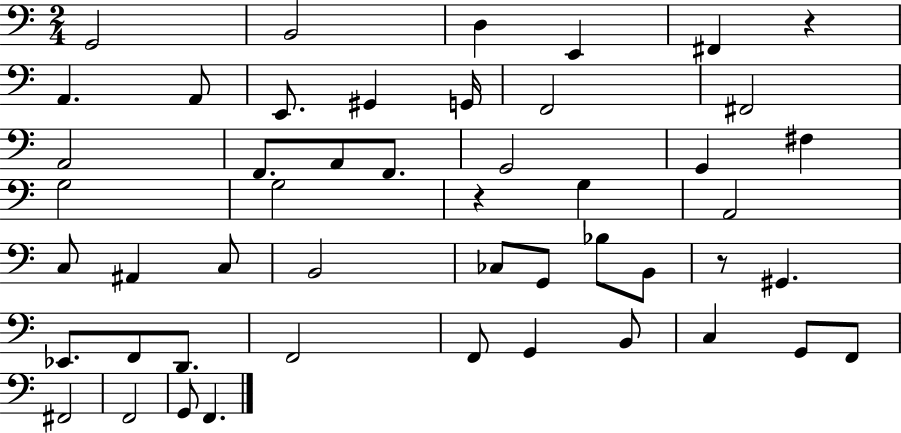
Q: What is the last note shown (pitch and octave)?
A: F2